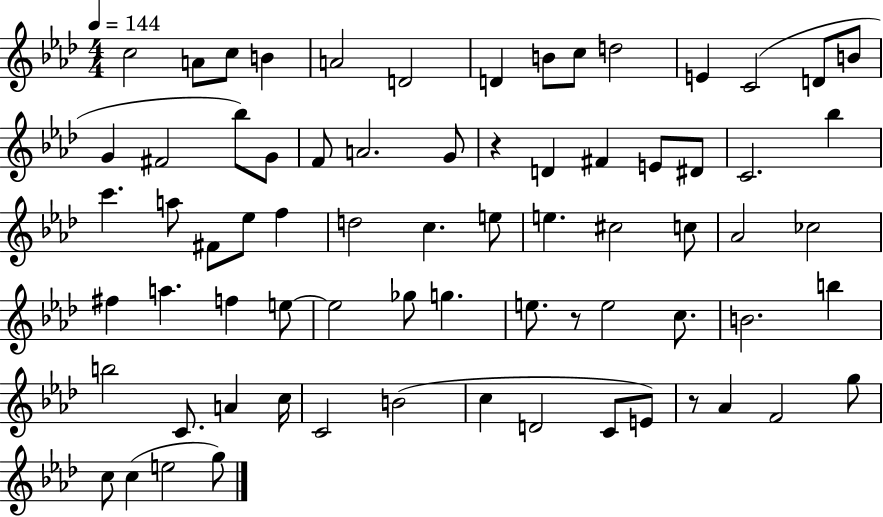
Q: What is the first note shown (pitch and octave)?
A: C5